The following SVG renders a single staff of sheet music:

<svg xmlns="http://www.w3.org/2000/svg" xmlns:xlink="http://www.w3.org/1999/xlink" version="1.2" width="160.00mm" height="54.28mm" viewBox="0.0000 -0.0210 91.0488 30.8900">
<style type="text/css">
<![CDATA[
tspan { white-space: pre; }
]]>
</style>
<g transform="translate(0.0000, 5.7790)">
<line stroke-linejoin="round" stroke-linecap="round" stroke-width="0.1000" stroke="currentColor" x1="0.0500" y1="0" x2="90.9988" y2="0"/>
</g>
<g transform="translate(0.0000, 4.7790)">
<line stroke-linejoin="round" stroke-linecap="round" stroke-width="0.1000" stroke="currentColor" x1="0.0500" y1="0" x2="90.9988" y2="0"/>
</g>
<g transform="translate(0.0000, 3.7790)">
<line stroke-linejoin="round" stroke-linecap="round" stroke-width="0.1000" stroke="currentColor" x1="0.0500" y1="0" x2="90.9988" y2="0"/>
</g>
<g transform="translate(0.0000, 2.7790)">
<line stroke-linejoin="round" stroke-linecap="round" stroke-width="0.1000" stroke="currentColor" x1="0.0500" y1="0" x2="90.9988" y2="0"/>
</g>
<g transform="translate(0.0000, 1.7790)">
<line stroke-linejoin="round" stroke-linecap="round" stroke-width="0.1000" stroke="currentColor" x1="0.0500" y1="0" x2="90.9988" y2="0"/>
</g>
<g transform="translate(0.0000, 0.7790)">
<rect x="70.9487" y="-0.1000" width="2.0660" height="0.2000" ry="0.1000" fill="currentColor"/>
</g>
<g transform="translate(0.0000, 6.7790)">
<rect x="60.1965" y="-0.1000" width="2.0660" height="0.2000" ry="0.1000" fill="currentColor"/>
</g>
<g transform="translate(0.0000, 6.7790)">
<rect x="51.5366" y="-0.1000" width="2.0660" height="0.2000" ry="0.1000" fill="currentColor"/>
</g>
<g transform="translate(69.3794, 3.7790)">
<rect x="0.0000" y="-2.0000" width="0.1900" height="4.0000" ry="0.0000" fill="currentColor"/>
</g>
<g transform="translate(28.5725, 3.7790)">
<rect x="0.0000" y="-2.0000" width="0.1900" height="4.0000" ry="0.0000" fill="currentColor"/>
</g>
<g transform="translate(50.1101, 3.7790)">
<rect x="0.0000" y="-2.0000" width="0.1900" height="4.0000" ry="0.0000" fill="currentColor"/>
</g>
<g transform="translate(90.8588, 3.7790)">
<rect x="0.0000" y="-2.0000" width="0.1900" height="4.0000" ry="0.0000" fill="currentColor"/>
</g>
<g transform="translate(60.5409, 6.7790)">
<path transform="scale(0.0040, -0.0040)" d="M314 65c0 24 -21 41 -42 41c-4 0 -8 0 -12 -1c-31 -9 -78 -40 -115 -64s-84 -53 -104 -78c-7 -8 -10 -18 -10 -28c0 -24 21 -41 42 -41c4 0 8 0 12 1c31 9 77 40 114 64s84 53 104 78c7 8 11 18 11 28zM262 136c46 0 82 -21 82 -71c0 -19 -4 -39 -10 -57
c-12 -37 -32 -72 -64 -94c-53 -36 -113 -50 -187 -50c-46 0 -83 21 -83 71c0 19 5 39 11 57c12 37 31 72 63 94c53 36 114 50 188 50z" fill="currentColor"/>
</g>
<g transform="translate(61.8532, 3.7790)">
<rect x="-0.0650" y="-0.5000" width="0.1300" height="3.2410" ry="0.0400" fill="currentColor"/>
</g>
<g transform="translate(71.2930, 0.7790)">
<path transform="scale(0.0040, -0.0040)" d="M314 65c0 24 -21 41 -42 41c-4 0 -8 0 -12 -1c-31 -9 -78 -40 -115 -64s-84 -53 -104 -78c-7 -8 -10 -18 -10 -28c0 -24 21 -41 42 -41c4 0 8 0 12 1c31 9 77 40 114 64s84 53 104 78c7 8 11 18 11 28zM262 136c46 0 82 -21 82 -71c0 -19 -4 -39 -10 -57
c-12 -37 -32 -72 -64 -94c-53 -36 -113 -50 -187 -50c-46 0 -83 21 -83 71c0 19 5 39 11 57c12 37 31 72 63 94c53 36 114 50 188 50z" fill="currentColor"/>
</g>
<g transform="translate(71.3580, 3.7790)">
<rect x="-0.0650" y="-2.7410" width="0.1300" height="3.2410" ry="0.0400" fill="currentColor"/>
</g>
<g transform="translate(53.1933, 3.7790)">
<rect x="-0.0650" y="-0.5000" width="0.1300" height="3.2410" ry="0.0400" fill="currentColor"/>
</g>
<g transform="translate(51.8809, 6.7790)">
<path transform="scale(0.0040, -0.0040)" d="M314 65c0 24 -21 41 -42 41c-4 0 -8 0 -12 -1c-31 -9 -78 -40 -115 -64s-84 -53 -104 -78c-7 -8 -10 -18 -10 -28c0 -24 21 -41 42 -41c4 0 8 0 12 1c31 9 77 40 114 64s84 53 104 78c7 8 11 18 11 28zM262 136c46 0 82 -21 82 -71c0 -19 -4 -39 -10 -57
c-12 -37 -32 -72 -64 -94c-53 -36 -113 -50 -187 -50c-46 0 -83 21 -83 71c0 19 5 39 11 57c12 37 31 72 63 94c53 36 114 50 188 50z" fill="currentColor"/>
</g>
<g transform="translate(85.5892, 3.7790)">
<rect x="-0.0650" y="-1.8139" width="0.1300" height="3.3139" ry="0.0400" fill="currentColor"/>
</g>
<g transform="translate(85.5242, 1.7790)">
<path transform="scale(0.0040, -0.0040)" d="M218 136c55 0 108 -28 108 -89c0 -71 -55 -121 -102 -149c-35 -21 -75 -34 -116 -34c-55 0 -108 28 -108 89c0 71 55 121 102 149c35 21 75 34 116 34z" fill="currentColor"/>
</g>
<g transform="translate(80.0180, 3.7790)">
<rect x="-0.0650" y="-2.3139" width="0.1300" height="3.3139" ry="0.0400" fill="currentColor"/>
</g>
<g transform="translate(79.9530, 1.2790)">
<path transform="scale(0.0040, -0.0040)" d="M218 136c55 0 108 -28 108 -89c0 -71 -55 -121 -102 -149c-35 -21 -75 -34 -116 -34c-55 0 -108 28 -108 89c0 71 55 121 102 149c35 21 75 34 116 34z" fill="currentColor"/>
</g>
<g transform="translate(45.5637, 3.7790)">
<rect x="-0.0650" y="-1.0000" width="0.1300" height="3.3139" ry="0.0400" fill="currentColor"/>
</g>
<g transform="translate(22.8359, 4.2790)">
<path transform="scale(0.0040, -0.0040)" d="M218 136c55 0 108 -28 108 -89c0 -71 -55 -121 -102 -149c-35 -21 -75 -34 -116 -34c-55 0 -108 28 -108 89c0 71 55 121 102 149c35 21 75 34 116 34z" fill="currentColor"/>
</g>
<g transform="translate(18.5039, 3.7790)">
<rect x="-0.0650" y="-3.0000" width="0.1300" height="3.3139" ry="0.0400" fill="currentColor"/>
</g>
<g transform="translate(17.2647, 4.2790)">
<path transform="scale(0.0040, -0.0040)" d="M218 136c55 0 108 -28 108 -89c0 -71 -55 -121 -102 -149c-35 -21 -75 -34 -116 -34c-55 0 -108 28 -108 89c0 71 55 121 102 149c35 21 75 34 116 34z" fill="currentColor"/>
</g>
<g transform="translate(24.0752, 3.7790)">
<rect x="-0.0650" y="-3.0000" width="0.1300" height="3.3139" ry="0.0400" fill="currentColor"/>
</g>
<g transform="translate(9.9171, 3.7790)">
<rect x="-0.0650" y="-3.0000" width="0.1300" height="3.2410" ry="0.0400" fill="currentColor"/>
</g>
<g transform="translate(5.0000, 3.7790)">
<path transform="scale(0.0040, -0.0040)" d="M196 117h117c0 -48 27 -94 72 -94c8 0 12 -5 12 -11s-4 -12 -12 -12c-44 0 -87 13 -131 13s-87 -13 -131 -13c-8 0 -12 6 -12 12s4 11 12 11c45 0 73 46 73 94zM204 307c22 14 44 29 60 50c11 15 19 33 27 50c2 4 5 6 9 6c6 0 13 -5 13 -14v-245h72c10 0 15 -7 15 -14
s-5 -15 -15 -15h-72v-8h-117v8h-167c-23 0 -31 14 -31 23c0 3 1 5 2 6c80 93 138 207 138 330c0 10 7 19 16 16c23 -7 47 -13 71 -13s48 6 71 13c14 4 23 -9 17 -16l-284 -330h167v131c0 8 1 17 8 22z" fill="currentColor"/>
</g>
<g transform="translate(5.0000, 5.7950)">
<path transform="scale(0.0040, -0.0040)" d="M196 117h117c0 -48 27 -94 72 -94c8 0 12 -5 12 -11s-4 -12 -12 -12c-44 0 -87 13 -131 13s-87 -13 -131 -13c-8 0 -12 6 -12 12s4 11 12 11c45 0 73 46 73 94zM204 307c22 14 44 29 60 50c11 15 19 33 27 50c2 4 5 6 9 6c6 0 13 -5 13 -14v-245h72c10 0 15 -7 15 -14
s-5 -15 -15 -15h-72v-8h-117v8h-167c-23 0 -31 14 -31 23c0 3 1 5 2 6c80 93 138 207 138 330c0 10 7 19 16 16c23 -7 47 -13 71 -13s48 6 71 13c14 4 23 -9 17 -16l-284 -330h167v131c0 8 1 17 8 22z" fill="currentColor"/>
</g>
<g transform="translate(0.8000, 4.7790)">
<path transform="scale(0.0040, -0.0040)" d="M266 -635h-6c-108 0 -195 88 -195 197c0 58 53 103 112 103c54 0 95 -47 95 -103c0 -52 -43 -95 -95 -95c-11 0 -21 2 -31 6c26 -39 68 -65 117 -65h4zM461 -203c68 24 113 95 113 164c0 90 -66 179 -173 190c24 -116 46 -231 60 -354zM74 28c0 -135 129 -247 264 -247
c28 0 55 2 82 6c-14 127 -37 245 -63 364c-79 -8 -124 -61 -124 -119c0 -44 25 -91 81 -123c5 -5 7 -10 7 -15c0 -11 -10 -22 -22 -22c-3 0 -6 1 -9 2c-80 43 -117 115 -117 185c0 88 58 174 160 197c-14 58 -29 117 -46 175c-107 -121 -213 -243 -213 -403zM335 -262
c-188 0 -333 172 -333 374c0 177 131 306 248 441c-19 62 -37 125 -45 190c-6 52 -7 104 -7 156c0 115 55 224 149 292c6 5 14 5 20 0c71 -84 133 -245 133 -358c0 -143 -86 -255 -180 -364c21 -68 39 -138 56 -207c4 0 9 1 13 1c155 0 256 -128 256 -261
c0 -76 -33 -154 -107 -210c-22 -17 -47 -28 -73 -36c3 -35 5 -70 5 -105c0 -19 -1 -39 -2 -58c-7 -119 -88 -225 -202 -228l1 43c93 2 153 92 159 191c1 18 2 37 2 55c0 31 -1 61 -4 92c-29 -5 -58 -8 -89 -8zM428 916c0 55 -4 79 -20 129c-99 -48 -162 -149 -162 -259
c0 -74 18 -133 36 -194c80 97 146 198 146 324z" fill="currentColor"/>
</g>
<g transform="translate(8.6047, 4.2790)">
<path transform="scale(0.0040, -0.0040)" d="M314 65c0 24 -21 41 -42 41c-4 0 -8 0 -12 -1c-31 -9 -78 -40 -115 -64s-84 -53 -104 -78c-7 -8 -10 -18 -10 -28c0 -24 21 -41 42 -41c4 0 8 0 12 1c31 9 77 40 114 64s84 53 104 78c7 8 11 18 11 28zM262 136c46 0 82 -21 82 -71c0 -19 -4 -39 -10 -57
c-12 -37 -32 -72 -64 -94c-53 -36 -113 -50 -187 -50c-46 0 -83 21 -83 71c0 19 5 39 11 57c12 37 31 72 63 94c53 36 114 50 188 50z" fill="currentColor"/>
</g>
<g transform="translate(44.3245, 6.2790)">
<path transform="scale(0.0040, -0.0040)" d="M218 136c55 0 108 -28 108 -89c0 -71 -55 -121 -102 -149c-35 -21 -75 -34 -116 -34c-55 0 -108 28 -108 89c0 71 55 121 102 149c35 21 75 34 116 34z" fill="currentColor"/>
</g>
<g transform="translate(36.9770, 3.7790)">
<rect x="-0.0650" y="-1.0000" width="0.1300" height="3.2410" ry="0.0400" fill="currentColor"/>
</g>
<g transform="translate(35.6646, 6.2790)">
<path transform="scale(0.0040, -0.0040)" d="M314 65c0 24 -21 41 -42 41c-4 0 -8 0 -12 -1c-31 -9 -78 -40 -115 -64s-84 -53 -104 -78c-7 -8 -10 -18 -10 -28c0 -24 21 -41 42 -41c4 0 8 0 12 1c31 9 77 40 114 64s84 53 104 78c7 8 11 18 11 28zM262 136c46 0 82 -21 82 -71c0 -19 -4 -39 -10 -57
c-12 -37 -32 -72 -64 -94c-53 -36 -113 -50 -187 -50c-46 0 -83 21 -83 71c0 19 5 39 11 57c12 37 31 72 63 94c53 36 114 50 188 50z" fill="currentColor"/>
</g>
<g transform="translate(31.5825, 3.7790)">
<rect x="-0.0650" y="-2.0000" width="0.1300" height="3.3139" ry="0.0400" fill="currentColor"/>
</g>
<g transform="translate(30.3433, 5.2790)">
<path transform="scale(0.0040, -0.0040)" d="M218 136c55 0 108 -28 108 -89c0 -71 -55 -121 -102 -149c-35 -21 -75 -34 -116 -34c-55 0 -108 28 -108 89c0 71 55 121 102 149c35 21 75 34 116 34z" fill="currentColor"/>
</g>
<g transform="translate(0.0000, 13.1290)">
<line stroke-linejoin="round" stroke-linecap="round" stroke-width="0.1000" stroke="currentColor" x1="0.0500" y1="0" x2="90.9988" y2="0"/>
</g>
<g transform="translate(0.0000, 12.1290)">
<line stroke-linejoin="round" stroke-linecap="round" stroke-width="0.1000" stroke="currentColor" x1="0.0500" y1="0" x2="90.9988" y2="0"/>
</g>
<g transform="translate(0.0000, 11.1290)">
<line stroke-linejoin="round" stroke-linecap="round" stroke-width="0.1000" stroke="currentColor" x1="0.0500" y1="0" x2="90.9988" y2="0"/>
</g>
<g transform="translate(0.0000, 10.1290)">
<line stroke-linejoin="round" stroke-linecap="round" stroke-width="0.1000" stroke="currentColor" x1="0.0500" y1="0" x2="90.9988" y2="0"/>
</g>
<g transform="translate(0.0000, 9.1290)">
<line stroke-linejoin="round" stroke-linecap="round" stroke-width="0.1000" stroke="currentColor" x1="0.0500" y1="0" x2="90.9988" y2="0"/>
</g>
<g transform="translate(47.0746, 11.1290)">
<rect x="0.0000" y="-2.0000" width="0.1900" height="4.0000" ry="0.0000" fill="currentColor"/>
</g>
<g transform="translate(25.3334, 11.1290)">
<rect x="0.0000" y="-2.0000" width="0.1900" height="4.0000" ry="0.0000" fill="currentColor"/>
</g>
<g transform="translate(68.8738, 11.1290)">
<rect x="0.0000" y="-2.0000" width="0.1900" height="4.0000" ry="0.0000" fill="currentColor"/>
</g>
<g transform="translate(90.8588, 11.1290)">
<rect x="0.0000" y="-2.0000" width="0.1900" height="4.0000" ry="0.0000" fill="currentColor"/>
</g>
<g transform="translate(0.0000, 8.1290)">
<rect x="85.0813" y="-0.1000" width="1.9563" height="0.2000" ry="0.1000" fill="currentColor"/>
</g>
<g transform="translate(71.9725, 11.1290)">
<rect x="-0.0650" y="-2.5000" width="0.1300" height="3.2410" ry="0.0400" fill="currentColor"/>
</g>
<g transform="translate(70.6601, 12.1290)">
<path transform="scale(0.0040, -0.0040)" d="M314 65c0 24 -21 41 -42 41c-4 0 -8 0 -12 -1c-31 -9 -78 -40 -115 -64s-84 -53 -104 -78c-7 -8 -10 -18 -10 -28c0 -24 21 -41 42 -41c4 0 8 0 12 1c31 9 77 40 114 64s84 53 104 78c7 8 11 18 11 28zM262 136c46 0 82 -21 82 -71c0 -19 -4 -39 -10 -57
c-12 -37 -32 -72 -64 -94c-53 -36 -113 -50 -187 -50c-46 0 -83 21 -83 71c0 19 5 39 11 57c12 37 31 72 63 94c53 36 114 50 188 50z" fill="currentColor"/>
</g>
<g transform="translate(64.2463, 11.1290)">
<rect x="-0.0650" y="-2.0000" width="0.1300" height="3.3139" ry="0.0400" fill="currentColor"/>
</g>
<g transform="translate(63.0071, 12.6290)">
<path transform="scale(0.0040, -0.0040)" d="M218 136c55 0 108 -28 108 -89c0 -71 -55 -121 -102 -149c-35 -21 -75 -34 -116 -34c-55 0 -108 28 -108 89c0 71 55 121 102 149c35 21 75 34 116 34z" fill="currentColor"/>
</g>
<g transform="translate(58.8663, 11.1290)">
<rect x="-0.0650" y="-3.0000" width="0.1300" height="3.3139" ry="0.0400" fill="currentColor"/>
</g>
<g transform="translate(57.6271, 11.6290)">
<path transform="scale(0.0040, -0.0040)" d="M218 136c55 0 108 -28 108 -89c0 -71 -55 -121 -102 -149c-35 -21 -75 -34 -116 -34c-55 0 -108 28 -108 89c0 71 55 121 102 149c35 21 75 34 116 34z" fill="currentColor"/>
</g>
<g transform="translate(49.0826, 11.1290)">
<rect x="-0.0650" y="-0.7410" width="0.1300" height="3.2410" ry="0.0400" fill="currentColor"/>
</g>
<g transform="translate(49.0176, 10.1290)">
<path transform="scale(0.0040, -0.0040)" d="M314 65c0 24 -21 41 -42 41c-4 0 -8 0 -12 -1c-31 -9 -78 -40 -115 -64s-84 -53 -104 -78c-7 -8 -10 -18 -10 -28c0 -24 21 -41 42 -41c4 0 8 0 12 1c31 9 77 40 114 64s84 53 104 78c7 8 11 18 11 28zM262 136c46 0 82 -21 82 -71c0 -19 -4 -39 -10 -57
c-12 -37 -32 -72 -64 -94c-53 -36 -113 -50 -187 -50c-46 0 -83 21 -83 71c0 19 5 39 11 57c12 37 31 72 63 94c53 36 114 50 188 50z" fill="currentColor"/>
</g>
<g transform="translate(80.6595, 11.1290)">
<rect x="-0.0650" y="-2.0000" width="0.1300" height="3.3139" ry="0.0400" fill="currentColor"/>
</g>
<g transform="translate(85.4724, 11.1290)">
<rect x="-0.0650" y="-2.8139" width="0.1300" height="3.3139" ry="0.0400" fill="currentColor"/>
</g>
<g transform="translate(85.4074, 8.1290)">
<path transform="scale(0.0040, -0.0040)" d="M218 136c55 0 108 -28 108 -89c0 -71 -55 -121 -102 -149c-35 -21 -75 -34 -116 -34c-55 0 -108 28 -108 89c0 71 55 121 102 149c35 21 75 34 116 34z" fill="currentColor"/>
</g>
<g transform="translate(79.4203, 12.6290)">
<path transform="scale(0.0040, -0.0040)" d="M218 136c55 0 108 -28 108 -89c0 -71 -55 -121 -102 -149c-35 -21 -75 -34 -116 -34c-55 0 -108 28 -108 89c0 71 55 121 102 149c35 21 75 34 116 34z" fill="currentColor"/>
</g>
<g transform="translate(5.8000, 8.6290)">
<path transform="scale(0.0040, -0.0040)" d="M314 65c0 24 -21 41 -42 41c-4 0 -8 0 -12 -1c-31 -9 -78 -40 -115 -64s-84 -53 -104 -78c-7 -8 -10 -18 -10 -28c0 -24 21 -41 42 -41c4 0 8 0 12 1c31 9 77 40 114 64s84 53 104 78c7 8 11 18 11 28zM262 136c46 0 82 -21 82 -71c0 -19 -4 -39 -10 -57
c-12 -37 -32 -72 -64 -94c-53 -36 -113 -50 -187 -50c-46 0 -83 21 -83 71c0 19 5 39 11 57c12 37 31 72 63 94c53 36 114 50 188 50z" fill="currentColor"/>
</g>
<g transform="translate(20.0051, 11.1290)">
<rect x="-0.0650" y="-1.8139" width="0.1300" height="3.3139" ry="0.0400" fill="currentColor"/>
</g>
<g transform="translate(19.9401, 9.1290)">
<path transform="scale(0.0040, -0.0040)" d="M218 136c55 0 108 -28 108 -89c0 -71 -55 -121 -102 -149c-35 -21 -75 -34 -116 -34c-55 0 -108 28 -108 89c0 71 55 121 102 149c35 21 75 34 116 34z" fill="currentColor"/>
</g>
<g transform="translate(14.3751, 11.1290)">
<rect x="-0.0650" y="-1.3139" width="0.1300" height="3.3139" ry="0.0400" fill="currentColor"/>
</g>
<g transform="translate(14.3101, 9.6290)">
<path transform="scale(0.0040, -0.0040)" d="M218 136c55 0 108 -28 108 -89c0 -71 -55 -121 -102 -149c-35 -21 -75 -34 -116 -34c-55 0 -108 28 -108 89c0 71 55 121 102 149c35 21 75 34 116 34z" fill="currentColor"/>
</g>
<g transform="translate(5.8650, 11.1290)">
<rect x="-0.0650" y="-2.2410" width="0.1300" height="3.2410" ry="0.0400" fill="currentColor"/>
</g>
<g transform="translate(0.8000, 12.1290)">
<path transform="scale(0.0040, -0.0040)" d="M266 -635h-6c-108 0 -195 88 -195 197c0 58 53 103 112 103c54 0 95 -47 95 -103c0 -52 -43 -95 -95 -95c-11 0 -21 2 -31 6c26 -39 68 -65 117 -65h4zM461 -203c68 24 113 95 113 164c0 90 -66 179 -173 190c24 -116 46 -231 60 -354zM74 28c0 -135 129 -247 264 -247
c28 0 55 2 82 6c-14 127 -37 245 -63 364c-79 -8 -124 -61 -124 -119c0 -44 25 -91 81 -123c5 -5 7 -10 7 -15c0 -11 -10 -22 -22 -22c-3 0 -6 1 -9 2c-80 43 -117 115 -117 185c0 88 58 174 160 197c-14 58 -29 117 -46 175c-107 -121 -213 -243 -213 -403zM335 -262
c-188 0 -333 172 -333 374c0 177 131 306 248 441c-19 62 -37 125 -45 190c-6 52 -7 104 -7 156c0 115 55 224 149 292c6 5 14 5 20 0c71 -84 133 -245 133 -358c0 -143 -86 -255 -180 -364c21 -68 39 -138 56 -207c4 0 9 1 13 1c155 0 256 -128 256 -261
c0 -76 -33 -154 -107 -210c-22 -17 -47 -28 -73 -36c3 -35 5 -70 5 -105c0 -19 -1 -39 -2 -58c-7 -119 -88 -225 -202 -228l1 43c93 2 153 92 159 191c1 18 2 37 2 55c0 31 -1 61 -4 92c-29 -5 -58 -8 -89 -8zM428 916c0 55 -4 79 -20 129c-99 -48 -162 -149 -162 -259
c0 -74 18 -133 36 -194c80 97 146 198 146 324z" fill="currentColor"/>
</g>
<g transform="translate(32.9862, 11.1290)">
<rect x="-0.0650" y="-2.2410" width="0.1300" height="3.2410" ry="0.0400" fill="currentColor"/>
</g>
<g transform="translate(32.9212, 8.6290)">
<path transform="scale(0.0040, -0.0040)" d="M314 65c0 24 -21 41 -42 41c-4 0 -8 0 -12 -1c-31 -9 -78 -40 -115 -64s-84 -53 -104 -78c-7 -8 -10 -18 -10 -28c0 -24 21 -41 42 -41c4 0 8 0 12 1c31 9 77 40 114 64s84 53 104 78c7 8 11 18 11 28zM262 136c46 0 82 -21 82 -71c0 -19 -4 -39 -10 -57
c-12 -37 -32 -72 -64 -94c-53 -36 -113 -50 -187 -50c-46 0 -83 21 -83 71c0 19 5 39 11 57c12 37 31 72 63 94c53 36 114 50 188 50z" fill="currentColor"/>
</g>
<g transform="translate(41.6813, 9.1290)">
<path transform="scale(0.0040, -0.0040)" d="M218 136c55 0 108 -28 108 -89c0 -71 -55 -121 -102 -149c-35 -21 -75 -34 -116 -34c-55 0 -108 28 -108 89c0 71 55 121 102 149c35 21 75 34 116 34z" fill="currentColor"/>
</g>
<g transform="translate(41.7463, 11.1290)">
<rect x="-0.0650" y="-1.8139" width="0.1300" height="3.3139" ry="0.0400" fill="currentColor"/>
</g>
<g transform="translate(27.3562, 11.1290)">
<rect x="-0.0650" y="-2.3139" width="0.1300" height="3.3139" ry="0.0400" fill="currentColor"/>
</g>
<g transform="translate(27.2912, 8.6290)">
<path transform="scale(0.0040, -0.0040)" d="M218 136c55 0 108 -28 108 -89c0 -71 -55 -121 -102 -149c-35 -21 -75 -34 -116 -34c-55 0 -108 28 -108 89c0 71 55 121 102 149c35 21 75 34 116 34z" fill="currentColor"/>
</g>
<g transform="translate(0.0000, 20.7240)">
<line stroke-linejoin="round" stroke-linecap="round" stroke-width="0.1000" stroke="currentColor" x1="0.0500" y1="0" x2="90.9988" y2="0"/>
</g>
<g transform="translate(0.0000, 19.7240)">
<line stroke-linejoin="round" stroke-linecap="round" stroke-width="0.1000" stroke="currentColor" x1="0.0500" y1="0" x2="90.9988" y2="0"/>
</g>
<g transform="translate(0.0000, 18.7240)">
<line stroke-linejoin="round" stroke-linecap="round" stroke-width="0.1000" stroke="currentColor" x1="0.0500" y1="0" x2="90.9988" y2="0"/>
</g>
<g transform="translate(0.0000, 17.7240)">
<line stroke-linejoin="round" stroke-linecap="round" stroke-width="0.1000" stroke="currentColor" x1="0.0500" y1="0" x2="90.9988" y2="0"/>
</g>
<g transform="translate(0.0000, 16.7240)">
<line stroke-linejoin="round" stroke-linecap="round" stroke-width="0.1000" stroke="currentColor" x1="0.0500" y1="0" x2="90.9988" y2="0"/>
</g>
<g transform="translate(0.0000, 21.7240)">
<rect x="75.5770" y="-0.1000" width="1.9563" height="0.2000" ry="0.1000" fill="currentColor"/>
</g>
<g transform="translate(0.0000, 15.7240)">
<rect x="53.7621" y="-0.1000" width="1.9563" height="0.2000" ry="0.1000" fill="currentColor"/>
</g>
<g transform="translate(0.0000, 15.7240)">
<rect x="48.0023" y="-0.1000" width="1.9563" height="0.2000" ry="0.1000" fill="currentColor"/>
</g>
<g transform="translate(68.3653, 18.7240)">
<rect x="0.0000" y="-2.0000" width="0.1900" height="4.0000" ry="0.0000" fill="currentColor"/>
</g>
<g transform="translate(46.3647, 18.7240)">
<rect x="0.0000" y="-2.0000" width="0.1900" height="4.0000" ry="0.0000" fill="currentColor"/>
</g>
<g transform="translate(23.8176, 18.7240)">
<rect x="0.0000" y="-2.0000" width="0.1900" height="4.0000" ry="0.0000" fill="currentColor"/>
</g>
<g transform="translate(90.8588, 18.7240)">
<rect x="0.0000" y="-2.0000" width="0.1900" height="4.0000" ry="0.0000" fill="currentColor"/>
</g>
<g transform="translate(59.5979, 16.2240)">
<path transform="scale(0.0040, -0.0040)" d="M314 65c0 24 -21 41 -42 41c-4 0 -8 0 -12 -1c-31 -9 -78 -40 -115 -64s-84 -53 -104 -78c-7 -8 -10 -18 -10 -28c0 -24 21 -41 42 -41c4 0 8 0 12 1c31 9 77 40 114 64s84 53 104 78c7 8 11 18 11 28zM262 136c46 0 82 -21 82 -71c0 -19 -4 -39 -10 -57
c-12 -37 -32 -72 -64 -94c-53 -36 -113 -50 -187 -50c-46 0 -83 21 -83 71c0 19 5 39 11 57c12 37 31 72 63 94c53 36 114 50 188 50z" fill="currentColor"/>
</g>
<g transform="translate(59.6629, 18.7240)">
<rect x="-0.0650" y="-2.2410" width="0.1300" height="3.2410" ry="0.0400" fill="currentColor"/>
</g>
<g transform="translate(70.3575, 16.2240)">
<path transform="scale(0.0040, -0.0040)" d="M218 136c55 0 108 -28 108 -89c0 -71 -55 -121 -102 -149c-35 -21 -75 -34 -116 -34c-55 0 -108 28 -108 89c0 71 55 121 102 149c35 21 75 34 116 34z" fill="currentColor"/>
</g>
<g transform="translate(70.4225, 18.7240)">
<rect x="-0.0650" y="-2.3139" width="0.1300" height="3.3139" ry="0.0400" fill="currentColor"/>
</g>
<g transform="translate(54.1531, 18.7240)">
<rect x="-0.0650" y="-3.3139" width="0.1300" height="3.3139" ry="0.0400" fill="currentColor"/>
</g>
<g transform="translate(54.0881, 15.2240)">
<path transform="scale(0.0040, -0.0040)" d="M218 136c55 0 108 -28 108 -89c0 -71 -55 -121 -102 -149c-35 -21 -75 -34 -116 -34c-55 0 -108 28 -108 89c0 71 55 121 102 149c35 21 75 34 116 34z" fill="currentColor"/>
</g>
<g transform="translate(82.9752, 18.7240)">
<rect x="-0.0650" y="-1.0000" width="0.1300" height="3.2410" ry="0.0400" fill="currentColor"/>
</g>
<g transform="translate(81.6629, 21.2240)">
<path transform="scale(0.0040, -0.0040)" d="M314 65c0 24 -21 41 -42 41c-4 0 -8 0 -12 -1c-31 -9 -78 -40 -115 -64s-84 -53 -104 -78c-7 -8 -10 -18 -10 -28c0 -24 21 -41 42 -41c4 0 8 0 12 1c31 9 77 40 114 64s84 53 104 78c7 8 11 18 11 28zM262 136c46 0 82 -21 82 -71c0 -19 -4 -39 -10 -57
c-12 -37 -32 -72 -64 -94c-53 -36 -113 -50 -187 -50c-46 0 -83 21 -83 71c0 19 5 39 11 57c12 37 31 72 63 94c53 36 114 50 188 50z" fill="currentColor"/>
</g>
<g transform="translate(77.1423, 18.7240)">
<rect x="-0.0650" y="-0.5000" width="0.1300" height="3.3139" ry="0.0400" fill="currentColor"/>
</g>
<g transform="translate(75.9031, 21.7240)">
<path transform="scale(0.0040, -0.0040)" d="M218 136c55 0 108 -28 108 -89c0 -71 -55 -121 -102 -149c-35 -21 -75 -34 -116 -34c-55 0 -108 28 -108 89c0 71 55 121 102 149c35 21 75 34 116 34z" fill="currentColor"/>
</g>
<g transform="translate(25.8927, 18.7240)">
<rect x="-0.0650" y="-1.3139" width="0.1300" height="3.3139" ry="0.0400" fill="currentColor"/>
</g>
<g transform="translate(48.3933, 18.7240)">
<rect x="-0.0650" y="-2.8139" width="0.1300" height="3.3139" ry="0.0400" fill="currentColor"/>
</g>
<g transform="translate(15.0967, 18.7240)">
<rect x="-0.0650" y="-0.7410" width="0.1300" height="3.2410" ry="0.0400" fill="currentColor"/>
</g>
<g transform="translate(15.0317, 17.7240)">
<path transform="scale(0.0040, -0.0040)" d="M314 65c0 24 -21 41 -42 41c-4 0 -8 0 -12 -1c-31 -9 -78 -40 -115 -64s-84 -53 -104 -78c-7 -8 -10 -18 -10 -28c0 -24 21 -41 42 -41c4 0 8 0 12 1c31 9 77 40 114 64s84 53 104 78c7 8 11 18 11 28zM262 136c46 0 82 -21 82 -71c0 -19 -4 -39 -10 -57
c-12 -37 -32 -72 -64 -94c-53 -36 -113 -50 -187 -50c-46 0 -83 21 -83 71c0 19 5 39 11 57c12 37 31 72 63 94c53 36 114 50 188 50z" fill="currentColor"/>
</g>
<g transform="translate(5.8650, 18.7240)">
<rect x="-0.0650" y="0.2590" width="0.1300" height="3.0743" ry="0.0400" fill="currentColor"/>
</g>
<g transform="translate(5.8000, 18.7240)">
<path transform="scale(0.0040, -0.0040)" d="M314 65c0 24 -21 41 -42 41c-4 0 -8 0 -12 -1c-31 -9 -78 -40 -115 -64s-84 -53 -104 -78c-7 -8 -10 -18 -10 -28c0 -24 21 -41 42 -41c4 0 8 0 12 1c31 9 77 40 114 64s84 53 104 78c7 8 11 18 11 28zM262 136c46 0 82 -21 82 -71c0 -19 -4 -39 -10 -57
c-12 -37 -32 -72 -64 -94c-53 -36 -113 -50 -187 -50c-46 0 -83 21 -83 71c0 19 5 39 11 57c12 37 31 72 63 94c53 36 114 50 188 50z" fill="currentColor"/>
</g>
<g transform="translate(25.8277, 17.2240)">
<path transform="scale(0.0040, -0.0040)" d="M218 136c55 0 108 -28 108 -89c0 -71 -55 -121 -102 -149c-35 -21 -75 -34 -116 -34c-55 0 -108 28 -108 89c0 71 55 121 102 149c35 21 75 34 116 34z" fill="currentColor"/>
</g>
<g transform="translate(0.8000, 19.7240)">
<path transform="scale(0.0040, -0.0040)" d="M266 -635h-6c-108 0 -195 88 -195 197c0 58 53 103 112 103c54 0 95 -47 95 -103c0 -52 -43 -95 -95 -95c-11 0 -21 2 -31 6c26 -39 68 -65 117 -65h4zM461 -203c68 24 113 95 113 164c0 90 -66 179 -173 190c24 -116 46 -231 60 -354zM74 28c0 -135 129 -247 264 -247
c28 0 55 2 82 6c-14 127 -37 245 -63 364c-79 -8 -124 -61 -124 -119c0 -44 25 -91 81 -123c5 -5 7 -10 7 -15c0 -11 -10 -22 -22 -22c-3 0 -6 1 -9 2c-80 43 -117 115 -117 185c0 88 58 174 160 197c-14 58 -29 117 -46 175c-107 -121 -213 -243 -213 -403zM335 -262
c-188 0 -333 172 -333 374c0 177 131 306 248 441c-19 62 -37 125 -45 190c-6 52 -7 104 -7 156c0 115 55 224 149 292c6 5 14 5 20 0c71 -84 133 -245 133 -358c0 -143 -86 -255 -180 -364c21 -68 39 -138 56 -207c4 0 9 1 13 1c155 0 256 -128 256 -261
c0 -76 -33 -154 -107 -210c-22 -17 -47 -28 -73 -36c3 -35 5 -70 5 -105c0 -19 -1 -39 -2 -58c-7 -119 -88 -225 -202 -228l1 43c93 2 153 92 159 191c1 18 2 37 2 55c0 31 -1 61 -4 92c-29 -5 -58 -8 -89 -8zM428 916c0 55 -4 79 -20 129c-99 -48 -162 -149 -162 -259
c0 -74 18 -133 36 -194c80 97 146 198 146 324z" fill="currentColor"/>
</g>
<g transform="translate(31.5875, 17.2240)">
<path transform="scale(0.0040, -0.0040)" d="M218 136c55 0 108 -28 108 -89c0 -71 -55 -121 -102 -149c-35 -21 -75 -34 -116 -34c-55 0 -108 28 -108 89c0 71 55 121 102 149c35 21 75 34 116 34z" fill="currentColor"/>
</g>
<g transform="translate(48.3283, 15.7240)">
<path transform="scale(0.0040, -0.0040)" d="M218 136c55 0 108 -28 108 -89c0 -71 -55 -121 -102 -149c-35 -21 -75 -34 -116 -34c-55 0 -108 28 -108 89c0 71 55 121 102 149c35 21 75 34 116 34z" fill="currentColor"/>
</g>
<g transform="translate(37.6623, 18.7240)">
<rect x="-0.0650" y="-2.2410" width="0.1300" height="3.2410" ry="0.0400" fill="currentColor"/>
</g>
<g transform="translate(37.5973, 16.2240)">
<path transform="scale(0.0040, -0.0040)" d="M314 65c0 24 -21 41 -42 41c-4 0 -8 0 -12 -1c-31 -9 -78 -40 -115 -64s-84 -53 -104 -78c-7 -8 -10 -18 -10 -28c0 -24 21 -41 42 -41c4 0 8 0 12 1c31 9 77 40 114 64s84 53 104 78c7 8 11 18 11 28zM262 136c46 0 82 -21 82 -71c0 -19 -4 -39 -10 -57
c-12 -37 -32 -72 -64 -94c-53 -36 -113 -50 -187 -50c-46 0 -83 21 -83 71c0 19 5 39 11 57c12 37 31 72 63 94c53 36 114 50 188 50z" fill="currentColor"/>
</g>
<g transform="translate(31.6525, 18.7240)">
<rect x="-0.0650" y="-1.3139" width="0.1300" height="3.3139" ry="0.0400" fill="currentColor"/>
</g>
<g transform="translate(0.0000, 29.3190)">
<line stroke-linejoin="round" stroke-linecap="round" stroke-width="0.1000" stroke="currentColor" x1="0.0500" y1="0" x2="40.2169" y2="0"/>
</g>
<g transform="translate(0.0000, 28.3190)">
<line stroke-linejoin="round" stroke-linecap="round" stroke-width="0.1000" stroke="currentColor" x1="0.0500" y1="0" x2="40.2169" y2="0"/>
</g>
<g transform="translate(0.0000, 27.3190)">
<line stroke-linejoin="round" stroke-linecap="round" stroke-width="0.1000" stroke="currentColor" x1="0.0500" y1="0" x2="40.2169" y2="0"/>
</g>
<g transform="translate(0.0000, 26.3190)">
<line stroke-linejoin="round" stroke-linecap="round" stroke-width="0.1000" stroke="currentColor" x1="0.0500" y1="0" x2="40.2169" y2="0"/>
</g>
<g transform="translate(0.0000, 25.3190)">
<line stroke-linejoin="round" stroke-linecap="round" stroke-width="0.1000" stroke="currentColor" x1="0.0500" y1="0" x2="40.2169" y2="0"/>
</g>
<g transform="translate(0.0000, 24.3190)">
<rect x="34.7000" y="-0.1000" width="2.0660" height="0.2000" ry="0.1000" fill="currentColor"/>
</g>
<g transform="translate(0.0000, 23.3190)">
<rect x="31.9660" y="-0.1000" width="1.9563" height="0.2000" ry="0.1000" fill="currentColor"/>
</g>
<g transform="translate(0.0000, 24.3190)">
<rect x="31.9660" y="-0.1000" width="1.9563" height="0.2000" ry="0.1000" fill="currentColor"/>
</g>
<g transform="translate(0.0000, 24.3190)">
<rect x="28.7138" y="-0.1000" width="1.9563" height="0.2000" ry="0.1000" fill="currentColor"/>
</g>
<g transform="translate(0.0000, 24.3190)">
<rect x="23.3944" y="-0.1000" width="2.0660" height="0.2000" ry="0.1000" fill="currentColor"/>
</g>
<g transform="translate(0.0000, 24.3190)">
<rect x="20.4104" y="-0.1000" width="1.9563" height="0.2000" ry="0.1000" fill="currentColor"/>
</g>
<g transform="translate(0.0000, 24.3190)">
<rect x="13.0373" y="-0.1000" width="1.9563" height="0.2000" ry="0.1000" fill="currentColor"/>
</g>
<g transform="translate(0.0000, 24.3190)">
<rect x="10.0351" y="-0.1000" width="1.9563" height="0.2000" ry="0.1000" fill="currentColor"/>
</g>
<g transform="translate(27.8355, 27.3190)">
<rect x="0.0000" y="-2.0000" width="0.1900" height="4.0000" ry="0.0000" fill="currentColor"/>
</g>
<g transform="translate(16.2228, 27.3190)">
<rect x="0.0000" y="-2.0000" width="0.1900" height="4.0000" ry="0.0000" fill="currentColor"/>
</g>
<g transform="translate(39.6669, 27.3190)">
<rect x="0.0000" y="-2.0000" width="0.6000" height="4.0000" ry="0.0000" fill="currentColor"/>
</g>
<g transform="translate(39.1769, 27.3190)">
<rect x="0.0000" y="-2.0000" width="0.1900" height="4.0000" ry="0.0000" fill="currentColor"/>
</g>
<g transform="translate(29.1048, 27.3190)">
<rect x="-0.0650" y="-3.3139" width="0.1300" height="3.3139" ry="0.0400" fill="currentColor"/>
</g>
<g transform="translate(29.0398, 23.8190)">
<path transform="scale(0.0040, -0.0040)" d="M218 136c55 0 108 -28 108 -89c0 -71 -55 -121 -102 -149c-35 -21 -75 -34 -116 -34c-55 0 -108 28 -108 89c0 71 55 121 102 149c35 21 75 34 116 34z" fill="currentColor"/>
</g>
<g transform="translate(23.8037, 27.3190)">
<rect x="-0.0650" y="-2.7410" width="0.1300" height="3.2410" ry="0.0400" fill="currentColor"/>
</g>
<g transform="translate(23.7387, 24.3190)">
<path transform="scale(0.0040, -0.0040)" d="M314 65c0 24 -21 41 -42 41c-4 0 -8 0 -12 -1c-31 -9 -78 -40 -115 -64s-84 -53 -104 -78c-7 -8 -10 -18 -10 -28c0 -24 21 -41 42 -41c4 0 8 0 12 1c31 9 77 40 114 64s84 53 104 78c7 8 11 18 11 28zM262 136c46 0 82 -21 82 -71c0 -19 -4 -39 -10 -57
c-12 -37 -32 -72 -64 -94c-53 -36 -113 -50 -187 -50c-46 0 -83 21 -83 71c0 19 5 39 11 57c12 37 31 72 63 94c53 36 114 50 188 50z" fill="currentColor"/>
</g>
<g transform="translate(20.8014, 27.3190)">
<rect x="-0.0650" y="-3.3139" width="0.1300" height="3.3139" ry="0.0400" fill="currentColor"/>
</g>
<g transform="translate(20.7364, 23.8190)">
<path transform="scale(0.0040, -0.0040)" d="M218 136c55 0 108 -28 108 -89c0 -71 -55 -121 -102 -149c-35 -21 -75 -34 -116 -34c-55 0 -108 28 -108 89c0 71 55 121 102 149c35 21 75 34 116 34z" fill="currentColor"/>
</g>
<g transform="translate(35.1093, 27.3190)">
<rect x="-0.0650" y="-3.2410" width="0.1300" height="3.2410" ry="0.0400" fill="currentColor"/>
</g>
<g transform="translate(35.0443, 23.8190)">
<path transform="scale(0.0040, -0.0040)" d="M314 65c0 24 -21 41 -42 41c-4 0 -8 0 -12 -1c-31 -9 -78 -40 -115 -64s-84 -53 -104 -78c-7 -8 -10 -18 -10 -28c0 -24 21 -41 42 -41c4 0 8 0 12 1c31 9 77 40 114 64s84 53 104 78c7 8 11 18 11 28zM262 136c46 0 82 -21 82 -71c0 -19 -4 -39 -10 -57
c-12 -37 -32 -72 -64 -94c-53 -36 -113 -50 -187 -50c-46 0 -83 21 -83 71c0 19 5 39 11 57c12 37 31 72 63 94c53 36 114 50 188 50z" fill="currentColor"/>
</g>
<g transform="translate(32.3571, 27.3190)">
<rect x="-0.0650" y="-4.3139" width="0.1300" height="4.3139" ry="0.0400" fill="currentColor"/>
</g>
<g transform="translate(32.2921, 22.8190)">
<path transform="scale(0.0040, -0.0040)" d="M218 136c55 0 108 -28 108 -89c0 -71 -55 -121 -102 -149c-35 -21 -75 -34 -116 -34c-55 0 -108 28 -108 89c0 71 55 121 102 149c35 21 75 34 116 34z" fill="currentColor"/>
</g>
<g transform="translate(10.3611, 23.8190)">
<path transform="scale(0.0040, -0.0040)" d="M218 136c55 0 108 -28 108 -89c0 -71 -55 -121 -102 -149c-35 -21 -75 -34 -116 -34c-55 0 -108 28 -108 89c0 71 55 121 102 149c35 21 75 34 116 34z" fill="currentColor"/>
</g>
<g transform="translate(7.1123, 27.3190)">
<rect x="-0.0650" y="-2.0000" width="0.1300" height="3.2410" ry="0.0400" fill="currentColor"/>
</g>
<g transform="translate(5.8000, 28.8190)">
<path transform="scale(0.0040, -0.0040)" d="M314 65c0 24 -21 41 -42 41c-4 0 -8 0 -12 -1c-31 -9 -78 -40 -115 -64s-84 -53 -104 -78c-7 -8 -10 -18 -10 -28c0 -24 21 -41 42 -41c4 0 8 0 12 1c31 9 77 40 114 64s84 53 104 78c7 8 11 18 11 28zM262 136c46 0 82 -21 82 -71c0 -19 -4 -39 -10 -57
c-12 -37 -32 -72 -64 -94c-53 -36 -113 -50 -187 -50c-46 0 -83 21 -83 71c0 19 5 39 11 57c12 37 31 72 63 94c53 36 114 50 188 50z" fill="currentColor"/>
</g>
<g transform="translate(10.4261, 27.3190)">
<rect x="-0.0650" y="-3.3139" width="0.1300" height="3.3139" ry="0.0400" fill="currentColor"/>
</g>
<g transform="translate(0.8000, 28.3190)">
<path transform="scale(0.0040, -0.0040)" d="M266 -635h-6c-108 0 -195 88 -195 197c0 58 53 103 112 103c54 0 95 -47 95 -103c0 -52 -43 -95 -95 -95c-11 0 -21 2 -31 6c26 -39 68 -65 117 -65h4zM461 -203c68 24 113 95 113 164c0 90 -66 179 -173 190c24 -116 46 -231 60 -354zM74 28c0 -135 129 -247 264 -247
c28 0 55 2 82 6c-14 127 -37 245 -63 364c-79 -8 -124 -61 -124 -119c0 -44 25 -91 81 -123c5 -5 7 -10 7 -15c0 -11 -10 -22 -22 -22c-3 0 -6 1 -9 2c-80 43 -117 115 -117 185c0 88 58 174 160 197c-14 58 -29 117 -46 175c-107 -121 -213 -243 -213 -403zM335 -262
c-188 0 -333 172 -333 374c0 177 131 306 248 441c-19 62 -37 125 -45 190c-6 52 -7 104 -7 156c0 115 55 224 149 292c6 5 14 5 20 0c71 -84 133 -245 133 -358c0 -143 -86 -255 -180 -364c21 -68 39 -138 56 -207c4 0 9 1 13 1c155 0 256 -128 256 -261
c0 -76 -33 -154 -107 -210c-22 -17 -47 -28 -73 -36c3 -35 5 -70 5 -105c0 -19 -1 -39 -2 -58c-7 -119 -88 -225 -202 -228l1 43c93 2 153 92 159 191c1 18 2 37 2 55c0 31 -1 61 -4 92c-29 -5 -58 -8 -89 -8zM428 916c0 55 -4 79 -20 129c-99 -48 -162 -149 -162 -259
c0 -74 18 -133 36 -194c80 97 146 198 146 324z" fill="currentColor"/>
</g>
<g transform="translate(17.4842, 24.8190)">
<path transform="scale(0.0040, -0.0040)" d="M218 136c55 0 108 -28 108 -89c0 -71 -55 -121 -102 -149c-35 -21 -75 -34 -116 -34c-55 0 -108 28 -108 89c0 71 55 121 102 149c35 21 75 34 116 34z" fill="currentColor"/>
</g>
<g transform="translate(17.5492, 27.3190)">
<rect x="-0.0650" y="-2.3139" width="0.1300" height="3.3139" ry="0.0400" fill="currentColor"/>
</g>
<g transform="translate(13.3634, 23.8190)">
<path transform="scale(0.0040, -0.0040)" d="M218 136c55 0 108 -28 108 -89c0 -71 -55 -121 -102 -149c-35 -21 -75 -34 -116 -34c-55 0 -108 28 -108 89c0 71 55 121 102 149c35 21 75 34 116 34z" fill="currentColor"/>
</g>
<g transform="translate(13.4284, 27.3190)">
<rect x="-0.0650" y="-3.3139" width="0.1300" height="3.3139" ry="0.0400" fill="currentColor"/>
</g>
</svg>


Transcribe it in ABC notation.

X:1
T:
M:4/4
L:1/8
K:C
A4 A2 A2 | F2 D4 D2 | C4 C4 | a4 g2 f2 |
g4 e2 f2 | g2 g4 f2 | d4 A2 F2 | G4 F2 a2 |
B4 d4 | e2 e2 g4 | a2 b2 g4 | g2 C2 D4 |
F4 b2 b2 | g2 b2 a4 | b2 d'2 b4 |]